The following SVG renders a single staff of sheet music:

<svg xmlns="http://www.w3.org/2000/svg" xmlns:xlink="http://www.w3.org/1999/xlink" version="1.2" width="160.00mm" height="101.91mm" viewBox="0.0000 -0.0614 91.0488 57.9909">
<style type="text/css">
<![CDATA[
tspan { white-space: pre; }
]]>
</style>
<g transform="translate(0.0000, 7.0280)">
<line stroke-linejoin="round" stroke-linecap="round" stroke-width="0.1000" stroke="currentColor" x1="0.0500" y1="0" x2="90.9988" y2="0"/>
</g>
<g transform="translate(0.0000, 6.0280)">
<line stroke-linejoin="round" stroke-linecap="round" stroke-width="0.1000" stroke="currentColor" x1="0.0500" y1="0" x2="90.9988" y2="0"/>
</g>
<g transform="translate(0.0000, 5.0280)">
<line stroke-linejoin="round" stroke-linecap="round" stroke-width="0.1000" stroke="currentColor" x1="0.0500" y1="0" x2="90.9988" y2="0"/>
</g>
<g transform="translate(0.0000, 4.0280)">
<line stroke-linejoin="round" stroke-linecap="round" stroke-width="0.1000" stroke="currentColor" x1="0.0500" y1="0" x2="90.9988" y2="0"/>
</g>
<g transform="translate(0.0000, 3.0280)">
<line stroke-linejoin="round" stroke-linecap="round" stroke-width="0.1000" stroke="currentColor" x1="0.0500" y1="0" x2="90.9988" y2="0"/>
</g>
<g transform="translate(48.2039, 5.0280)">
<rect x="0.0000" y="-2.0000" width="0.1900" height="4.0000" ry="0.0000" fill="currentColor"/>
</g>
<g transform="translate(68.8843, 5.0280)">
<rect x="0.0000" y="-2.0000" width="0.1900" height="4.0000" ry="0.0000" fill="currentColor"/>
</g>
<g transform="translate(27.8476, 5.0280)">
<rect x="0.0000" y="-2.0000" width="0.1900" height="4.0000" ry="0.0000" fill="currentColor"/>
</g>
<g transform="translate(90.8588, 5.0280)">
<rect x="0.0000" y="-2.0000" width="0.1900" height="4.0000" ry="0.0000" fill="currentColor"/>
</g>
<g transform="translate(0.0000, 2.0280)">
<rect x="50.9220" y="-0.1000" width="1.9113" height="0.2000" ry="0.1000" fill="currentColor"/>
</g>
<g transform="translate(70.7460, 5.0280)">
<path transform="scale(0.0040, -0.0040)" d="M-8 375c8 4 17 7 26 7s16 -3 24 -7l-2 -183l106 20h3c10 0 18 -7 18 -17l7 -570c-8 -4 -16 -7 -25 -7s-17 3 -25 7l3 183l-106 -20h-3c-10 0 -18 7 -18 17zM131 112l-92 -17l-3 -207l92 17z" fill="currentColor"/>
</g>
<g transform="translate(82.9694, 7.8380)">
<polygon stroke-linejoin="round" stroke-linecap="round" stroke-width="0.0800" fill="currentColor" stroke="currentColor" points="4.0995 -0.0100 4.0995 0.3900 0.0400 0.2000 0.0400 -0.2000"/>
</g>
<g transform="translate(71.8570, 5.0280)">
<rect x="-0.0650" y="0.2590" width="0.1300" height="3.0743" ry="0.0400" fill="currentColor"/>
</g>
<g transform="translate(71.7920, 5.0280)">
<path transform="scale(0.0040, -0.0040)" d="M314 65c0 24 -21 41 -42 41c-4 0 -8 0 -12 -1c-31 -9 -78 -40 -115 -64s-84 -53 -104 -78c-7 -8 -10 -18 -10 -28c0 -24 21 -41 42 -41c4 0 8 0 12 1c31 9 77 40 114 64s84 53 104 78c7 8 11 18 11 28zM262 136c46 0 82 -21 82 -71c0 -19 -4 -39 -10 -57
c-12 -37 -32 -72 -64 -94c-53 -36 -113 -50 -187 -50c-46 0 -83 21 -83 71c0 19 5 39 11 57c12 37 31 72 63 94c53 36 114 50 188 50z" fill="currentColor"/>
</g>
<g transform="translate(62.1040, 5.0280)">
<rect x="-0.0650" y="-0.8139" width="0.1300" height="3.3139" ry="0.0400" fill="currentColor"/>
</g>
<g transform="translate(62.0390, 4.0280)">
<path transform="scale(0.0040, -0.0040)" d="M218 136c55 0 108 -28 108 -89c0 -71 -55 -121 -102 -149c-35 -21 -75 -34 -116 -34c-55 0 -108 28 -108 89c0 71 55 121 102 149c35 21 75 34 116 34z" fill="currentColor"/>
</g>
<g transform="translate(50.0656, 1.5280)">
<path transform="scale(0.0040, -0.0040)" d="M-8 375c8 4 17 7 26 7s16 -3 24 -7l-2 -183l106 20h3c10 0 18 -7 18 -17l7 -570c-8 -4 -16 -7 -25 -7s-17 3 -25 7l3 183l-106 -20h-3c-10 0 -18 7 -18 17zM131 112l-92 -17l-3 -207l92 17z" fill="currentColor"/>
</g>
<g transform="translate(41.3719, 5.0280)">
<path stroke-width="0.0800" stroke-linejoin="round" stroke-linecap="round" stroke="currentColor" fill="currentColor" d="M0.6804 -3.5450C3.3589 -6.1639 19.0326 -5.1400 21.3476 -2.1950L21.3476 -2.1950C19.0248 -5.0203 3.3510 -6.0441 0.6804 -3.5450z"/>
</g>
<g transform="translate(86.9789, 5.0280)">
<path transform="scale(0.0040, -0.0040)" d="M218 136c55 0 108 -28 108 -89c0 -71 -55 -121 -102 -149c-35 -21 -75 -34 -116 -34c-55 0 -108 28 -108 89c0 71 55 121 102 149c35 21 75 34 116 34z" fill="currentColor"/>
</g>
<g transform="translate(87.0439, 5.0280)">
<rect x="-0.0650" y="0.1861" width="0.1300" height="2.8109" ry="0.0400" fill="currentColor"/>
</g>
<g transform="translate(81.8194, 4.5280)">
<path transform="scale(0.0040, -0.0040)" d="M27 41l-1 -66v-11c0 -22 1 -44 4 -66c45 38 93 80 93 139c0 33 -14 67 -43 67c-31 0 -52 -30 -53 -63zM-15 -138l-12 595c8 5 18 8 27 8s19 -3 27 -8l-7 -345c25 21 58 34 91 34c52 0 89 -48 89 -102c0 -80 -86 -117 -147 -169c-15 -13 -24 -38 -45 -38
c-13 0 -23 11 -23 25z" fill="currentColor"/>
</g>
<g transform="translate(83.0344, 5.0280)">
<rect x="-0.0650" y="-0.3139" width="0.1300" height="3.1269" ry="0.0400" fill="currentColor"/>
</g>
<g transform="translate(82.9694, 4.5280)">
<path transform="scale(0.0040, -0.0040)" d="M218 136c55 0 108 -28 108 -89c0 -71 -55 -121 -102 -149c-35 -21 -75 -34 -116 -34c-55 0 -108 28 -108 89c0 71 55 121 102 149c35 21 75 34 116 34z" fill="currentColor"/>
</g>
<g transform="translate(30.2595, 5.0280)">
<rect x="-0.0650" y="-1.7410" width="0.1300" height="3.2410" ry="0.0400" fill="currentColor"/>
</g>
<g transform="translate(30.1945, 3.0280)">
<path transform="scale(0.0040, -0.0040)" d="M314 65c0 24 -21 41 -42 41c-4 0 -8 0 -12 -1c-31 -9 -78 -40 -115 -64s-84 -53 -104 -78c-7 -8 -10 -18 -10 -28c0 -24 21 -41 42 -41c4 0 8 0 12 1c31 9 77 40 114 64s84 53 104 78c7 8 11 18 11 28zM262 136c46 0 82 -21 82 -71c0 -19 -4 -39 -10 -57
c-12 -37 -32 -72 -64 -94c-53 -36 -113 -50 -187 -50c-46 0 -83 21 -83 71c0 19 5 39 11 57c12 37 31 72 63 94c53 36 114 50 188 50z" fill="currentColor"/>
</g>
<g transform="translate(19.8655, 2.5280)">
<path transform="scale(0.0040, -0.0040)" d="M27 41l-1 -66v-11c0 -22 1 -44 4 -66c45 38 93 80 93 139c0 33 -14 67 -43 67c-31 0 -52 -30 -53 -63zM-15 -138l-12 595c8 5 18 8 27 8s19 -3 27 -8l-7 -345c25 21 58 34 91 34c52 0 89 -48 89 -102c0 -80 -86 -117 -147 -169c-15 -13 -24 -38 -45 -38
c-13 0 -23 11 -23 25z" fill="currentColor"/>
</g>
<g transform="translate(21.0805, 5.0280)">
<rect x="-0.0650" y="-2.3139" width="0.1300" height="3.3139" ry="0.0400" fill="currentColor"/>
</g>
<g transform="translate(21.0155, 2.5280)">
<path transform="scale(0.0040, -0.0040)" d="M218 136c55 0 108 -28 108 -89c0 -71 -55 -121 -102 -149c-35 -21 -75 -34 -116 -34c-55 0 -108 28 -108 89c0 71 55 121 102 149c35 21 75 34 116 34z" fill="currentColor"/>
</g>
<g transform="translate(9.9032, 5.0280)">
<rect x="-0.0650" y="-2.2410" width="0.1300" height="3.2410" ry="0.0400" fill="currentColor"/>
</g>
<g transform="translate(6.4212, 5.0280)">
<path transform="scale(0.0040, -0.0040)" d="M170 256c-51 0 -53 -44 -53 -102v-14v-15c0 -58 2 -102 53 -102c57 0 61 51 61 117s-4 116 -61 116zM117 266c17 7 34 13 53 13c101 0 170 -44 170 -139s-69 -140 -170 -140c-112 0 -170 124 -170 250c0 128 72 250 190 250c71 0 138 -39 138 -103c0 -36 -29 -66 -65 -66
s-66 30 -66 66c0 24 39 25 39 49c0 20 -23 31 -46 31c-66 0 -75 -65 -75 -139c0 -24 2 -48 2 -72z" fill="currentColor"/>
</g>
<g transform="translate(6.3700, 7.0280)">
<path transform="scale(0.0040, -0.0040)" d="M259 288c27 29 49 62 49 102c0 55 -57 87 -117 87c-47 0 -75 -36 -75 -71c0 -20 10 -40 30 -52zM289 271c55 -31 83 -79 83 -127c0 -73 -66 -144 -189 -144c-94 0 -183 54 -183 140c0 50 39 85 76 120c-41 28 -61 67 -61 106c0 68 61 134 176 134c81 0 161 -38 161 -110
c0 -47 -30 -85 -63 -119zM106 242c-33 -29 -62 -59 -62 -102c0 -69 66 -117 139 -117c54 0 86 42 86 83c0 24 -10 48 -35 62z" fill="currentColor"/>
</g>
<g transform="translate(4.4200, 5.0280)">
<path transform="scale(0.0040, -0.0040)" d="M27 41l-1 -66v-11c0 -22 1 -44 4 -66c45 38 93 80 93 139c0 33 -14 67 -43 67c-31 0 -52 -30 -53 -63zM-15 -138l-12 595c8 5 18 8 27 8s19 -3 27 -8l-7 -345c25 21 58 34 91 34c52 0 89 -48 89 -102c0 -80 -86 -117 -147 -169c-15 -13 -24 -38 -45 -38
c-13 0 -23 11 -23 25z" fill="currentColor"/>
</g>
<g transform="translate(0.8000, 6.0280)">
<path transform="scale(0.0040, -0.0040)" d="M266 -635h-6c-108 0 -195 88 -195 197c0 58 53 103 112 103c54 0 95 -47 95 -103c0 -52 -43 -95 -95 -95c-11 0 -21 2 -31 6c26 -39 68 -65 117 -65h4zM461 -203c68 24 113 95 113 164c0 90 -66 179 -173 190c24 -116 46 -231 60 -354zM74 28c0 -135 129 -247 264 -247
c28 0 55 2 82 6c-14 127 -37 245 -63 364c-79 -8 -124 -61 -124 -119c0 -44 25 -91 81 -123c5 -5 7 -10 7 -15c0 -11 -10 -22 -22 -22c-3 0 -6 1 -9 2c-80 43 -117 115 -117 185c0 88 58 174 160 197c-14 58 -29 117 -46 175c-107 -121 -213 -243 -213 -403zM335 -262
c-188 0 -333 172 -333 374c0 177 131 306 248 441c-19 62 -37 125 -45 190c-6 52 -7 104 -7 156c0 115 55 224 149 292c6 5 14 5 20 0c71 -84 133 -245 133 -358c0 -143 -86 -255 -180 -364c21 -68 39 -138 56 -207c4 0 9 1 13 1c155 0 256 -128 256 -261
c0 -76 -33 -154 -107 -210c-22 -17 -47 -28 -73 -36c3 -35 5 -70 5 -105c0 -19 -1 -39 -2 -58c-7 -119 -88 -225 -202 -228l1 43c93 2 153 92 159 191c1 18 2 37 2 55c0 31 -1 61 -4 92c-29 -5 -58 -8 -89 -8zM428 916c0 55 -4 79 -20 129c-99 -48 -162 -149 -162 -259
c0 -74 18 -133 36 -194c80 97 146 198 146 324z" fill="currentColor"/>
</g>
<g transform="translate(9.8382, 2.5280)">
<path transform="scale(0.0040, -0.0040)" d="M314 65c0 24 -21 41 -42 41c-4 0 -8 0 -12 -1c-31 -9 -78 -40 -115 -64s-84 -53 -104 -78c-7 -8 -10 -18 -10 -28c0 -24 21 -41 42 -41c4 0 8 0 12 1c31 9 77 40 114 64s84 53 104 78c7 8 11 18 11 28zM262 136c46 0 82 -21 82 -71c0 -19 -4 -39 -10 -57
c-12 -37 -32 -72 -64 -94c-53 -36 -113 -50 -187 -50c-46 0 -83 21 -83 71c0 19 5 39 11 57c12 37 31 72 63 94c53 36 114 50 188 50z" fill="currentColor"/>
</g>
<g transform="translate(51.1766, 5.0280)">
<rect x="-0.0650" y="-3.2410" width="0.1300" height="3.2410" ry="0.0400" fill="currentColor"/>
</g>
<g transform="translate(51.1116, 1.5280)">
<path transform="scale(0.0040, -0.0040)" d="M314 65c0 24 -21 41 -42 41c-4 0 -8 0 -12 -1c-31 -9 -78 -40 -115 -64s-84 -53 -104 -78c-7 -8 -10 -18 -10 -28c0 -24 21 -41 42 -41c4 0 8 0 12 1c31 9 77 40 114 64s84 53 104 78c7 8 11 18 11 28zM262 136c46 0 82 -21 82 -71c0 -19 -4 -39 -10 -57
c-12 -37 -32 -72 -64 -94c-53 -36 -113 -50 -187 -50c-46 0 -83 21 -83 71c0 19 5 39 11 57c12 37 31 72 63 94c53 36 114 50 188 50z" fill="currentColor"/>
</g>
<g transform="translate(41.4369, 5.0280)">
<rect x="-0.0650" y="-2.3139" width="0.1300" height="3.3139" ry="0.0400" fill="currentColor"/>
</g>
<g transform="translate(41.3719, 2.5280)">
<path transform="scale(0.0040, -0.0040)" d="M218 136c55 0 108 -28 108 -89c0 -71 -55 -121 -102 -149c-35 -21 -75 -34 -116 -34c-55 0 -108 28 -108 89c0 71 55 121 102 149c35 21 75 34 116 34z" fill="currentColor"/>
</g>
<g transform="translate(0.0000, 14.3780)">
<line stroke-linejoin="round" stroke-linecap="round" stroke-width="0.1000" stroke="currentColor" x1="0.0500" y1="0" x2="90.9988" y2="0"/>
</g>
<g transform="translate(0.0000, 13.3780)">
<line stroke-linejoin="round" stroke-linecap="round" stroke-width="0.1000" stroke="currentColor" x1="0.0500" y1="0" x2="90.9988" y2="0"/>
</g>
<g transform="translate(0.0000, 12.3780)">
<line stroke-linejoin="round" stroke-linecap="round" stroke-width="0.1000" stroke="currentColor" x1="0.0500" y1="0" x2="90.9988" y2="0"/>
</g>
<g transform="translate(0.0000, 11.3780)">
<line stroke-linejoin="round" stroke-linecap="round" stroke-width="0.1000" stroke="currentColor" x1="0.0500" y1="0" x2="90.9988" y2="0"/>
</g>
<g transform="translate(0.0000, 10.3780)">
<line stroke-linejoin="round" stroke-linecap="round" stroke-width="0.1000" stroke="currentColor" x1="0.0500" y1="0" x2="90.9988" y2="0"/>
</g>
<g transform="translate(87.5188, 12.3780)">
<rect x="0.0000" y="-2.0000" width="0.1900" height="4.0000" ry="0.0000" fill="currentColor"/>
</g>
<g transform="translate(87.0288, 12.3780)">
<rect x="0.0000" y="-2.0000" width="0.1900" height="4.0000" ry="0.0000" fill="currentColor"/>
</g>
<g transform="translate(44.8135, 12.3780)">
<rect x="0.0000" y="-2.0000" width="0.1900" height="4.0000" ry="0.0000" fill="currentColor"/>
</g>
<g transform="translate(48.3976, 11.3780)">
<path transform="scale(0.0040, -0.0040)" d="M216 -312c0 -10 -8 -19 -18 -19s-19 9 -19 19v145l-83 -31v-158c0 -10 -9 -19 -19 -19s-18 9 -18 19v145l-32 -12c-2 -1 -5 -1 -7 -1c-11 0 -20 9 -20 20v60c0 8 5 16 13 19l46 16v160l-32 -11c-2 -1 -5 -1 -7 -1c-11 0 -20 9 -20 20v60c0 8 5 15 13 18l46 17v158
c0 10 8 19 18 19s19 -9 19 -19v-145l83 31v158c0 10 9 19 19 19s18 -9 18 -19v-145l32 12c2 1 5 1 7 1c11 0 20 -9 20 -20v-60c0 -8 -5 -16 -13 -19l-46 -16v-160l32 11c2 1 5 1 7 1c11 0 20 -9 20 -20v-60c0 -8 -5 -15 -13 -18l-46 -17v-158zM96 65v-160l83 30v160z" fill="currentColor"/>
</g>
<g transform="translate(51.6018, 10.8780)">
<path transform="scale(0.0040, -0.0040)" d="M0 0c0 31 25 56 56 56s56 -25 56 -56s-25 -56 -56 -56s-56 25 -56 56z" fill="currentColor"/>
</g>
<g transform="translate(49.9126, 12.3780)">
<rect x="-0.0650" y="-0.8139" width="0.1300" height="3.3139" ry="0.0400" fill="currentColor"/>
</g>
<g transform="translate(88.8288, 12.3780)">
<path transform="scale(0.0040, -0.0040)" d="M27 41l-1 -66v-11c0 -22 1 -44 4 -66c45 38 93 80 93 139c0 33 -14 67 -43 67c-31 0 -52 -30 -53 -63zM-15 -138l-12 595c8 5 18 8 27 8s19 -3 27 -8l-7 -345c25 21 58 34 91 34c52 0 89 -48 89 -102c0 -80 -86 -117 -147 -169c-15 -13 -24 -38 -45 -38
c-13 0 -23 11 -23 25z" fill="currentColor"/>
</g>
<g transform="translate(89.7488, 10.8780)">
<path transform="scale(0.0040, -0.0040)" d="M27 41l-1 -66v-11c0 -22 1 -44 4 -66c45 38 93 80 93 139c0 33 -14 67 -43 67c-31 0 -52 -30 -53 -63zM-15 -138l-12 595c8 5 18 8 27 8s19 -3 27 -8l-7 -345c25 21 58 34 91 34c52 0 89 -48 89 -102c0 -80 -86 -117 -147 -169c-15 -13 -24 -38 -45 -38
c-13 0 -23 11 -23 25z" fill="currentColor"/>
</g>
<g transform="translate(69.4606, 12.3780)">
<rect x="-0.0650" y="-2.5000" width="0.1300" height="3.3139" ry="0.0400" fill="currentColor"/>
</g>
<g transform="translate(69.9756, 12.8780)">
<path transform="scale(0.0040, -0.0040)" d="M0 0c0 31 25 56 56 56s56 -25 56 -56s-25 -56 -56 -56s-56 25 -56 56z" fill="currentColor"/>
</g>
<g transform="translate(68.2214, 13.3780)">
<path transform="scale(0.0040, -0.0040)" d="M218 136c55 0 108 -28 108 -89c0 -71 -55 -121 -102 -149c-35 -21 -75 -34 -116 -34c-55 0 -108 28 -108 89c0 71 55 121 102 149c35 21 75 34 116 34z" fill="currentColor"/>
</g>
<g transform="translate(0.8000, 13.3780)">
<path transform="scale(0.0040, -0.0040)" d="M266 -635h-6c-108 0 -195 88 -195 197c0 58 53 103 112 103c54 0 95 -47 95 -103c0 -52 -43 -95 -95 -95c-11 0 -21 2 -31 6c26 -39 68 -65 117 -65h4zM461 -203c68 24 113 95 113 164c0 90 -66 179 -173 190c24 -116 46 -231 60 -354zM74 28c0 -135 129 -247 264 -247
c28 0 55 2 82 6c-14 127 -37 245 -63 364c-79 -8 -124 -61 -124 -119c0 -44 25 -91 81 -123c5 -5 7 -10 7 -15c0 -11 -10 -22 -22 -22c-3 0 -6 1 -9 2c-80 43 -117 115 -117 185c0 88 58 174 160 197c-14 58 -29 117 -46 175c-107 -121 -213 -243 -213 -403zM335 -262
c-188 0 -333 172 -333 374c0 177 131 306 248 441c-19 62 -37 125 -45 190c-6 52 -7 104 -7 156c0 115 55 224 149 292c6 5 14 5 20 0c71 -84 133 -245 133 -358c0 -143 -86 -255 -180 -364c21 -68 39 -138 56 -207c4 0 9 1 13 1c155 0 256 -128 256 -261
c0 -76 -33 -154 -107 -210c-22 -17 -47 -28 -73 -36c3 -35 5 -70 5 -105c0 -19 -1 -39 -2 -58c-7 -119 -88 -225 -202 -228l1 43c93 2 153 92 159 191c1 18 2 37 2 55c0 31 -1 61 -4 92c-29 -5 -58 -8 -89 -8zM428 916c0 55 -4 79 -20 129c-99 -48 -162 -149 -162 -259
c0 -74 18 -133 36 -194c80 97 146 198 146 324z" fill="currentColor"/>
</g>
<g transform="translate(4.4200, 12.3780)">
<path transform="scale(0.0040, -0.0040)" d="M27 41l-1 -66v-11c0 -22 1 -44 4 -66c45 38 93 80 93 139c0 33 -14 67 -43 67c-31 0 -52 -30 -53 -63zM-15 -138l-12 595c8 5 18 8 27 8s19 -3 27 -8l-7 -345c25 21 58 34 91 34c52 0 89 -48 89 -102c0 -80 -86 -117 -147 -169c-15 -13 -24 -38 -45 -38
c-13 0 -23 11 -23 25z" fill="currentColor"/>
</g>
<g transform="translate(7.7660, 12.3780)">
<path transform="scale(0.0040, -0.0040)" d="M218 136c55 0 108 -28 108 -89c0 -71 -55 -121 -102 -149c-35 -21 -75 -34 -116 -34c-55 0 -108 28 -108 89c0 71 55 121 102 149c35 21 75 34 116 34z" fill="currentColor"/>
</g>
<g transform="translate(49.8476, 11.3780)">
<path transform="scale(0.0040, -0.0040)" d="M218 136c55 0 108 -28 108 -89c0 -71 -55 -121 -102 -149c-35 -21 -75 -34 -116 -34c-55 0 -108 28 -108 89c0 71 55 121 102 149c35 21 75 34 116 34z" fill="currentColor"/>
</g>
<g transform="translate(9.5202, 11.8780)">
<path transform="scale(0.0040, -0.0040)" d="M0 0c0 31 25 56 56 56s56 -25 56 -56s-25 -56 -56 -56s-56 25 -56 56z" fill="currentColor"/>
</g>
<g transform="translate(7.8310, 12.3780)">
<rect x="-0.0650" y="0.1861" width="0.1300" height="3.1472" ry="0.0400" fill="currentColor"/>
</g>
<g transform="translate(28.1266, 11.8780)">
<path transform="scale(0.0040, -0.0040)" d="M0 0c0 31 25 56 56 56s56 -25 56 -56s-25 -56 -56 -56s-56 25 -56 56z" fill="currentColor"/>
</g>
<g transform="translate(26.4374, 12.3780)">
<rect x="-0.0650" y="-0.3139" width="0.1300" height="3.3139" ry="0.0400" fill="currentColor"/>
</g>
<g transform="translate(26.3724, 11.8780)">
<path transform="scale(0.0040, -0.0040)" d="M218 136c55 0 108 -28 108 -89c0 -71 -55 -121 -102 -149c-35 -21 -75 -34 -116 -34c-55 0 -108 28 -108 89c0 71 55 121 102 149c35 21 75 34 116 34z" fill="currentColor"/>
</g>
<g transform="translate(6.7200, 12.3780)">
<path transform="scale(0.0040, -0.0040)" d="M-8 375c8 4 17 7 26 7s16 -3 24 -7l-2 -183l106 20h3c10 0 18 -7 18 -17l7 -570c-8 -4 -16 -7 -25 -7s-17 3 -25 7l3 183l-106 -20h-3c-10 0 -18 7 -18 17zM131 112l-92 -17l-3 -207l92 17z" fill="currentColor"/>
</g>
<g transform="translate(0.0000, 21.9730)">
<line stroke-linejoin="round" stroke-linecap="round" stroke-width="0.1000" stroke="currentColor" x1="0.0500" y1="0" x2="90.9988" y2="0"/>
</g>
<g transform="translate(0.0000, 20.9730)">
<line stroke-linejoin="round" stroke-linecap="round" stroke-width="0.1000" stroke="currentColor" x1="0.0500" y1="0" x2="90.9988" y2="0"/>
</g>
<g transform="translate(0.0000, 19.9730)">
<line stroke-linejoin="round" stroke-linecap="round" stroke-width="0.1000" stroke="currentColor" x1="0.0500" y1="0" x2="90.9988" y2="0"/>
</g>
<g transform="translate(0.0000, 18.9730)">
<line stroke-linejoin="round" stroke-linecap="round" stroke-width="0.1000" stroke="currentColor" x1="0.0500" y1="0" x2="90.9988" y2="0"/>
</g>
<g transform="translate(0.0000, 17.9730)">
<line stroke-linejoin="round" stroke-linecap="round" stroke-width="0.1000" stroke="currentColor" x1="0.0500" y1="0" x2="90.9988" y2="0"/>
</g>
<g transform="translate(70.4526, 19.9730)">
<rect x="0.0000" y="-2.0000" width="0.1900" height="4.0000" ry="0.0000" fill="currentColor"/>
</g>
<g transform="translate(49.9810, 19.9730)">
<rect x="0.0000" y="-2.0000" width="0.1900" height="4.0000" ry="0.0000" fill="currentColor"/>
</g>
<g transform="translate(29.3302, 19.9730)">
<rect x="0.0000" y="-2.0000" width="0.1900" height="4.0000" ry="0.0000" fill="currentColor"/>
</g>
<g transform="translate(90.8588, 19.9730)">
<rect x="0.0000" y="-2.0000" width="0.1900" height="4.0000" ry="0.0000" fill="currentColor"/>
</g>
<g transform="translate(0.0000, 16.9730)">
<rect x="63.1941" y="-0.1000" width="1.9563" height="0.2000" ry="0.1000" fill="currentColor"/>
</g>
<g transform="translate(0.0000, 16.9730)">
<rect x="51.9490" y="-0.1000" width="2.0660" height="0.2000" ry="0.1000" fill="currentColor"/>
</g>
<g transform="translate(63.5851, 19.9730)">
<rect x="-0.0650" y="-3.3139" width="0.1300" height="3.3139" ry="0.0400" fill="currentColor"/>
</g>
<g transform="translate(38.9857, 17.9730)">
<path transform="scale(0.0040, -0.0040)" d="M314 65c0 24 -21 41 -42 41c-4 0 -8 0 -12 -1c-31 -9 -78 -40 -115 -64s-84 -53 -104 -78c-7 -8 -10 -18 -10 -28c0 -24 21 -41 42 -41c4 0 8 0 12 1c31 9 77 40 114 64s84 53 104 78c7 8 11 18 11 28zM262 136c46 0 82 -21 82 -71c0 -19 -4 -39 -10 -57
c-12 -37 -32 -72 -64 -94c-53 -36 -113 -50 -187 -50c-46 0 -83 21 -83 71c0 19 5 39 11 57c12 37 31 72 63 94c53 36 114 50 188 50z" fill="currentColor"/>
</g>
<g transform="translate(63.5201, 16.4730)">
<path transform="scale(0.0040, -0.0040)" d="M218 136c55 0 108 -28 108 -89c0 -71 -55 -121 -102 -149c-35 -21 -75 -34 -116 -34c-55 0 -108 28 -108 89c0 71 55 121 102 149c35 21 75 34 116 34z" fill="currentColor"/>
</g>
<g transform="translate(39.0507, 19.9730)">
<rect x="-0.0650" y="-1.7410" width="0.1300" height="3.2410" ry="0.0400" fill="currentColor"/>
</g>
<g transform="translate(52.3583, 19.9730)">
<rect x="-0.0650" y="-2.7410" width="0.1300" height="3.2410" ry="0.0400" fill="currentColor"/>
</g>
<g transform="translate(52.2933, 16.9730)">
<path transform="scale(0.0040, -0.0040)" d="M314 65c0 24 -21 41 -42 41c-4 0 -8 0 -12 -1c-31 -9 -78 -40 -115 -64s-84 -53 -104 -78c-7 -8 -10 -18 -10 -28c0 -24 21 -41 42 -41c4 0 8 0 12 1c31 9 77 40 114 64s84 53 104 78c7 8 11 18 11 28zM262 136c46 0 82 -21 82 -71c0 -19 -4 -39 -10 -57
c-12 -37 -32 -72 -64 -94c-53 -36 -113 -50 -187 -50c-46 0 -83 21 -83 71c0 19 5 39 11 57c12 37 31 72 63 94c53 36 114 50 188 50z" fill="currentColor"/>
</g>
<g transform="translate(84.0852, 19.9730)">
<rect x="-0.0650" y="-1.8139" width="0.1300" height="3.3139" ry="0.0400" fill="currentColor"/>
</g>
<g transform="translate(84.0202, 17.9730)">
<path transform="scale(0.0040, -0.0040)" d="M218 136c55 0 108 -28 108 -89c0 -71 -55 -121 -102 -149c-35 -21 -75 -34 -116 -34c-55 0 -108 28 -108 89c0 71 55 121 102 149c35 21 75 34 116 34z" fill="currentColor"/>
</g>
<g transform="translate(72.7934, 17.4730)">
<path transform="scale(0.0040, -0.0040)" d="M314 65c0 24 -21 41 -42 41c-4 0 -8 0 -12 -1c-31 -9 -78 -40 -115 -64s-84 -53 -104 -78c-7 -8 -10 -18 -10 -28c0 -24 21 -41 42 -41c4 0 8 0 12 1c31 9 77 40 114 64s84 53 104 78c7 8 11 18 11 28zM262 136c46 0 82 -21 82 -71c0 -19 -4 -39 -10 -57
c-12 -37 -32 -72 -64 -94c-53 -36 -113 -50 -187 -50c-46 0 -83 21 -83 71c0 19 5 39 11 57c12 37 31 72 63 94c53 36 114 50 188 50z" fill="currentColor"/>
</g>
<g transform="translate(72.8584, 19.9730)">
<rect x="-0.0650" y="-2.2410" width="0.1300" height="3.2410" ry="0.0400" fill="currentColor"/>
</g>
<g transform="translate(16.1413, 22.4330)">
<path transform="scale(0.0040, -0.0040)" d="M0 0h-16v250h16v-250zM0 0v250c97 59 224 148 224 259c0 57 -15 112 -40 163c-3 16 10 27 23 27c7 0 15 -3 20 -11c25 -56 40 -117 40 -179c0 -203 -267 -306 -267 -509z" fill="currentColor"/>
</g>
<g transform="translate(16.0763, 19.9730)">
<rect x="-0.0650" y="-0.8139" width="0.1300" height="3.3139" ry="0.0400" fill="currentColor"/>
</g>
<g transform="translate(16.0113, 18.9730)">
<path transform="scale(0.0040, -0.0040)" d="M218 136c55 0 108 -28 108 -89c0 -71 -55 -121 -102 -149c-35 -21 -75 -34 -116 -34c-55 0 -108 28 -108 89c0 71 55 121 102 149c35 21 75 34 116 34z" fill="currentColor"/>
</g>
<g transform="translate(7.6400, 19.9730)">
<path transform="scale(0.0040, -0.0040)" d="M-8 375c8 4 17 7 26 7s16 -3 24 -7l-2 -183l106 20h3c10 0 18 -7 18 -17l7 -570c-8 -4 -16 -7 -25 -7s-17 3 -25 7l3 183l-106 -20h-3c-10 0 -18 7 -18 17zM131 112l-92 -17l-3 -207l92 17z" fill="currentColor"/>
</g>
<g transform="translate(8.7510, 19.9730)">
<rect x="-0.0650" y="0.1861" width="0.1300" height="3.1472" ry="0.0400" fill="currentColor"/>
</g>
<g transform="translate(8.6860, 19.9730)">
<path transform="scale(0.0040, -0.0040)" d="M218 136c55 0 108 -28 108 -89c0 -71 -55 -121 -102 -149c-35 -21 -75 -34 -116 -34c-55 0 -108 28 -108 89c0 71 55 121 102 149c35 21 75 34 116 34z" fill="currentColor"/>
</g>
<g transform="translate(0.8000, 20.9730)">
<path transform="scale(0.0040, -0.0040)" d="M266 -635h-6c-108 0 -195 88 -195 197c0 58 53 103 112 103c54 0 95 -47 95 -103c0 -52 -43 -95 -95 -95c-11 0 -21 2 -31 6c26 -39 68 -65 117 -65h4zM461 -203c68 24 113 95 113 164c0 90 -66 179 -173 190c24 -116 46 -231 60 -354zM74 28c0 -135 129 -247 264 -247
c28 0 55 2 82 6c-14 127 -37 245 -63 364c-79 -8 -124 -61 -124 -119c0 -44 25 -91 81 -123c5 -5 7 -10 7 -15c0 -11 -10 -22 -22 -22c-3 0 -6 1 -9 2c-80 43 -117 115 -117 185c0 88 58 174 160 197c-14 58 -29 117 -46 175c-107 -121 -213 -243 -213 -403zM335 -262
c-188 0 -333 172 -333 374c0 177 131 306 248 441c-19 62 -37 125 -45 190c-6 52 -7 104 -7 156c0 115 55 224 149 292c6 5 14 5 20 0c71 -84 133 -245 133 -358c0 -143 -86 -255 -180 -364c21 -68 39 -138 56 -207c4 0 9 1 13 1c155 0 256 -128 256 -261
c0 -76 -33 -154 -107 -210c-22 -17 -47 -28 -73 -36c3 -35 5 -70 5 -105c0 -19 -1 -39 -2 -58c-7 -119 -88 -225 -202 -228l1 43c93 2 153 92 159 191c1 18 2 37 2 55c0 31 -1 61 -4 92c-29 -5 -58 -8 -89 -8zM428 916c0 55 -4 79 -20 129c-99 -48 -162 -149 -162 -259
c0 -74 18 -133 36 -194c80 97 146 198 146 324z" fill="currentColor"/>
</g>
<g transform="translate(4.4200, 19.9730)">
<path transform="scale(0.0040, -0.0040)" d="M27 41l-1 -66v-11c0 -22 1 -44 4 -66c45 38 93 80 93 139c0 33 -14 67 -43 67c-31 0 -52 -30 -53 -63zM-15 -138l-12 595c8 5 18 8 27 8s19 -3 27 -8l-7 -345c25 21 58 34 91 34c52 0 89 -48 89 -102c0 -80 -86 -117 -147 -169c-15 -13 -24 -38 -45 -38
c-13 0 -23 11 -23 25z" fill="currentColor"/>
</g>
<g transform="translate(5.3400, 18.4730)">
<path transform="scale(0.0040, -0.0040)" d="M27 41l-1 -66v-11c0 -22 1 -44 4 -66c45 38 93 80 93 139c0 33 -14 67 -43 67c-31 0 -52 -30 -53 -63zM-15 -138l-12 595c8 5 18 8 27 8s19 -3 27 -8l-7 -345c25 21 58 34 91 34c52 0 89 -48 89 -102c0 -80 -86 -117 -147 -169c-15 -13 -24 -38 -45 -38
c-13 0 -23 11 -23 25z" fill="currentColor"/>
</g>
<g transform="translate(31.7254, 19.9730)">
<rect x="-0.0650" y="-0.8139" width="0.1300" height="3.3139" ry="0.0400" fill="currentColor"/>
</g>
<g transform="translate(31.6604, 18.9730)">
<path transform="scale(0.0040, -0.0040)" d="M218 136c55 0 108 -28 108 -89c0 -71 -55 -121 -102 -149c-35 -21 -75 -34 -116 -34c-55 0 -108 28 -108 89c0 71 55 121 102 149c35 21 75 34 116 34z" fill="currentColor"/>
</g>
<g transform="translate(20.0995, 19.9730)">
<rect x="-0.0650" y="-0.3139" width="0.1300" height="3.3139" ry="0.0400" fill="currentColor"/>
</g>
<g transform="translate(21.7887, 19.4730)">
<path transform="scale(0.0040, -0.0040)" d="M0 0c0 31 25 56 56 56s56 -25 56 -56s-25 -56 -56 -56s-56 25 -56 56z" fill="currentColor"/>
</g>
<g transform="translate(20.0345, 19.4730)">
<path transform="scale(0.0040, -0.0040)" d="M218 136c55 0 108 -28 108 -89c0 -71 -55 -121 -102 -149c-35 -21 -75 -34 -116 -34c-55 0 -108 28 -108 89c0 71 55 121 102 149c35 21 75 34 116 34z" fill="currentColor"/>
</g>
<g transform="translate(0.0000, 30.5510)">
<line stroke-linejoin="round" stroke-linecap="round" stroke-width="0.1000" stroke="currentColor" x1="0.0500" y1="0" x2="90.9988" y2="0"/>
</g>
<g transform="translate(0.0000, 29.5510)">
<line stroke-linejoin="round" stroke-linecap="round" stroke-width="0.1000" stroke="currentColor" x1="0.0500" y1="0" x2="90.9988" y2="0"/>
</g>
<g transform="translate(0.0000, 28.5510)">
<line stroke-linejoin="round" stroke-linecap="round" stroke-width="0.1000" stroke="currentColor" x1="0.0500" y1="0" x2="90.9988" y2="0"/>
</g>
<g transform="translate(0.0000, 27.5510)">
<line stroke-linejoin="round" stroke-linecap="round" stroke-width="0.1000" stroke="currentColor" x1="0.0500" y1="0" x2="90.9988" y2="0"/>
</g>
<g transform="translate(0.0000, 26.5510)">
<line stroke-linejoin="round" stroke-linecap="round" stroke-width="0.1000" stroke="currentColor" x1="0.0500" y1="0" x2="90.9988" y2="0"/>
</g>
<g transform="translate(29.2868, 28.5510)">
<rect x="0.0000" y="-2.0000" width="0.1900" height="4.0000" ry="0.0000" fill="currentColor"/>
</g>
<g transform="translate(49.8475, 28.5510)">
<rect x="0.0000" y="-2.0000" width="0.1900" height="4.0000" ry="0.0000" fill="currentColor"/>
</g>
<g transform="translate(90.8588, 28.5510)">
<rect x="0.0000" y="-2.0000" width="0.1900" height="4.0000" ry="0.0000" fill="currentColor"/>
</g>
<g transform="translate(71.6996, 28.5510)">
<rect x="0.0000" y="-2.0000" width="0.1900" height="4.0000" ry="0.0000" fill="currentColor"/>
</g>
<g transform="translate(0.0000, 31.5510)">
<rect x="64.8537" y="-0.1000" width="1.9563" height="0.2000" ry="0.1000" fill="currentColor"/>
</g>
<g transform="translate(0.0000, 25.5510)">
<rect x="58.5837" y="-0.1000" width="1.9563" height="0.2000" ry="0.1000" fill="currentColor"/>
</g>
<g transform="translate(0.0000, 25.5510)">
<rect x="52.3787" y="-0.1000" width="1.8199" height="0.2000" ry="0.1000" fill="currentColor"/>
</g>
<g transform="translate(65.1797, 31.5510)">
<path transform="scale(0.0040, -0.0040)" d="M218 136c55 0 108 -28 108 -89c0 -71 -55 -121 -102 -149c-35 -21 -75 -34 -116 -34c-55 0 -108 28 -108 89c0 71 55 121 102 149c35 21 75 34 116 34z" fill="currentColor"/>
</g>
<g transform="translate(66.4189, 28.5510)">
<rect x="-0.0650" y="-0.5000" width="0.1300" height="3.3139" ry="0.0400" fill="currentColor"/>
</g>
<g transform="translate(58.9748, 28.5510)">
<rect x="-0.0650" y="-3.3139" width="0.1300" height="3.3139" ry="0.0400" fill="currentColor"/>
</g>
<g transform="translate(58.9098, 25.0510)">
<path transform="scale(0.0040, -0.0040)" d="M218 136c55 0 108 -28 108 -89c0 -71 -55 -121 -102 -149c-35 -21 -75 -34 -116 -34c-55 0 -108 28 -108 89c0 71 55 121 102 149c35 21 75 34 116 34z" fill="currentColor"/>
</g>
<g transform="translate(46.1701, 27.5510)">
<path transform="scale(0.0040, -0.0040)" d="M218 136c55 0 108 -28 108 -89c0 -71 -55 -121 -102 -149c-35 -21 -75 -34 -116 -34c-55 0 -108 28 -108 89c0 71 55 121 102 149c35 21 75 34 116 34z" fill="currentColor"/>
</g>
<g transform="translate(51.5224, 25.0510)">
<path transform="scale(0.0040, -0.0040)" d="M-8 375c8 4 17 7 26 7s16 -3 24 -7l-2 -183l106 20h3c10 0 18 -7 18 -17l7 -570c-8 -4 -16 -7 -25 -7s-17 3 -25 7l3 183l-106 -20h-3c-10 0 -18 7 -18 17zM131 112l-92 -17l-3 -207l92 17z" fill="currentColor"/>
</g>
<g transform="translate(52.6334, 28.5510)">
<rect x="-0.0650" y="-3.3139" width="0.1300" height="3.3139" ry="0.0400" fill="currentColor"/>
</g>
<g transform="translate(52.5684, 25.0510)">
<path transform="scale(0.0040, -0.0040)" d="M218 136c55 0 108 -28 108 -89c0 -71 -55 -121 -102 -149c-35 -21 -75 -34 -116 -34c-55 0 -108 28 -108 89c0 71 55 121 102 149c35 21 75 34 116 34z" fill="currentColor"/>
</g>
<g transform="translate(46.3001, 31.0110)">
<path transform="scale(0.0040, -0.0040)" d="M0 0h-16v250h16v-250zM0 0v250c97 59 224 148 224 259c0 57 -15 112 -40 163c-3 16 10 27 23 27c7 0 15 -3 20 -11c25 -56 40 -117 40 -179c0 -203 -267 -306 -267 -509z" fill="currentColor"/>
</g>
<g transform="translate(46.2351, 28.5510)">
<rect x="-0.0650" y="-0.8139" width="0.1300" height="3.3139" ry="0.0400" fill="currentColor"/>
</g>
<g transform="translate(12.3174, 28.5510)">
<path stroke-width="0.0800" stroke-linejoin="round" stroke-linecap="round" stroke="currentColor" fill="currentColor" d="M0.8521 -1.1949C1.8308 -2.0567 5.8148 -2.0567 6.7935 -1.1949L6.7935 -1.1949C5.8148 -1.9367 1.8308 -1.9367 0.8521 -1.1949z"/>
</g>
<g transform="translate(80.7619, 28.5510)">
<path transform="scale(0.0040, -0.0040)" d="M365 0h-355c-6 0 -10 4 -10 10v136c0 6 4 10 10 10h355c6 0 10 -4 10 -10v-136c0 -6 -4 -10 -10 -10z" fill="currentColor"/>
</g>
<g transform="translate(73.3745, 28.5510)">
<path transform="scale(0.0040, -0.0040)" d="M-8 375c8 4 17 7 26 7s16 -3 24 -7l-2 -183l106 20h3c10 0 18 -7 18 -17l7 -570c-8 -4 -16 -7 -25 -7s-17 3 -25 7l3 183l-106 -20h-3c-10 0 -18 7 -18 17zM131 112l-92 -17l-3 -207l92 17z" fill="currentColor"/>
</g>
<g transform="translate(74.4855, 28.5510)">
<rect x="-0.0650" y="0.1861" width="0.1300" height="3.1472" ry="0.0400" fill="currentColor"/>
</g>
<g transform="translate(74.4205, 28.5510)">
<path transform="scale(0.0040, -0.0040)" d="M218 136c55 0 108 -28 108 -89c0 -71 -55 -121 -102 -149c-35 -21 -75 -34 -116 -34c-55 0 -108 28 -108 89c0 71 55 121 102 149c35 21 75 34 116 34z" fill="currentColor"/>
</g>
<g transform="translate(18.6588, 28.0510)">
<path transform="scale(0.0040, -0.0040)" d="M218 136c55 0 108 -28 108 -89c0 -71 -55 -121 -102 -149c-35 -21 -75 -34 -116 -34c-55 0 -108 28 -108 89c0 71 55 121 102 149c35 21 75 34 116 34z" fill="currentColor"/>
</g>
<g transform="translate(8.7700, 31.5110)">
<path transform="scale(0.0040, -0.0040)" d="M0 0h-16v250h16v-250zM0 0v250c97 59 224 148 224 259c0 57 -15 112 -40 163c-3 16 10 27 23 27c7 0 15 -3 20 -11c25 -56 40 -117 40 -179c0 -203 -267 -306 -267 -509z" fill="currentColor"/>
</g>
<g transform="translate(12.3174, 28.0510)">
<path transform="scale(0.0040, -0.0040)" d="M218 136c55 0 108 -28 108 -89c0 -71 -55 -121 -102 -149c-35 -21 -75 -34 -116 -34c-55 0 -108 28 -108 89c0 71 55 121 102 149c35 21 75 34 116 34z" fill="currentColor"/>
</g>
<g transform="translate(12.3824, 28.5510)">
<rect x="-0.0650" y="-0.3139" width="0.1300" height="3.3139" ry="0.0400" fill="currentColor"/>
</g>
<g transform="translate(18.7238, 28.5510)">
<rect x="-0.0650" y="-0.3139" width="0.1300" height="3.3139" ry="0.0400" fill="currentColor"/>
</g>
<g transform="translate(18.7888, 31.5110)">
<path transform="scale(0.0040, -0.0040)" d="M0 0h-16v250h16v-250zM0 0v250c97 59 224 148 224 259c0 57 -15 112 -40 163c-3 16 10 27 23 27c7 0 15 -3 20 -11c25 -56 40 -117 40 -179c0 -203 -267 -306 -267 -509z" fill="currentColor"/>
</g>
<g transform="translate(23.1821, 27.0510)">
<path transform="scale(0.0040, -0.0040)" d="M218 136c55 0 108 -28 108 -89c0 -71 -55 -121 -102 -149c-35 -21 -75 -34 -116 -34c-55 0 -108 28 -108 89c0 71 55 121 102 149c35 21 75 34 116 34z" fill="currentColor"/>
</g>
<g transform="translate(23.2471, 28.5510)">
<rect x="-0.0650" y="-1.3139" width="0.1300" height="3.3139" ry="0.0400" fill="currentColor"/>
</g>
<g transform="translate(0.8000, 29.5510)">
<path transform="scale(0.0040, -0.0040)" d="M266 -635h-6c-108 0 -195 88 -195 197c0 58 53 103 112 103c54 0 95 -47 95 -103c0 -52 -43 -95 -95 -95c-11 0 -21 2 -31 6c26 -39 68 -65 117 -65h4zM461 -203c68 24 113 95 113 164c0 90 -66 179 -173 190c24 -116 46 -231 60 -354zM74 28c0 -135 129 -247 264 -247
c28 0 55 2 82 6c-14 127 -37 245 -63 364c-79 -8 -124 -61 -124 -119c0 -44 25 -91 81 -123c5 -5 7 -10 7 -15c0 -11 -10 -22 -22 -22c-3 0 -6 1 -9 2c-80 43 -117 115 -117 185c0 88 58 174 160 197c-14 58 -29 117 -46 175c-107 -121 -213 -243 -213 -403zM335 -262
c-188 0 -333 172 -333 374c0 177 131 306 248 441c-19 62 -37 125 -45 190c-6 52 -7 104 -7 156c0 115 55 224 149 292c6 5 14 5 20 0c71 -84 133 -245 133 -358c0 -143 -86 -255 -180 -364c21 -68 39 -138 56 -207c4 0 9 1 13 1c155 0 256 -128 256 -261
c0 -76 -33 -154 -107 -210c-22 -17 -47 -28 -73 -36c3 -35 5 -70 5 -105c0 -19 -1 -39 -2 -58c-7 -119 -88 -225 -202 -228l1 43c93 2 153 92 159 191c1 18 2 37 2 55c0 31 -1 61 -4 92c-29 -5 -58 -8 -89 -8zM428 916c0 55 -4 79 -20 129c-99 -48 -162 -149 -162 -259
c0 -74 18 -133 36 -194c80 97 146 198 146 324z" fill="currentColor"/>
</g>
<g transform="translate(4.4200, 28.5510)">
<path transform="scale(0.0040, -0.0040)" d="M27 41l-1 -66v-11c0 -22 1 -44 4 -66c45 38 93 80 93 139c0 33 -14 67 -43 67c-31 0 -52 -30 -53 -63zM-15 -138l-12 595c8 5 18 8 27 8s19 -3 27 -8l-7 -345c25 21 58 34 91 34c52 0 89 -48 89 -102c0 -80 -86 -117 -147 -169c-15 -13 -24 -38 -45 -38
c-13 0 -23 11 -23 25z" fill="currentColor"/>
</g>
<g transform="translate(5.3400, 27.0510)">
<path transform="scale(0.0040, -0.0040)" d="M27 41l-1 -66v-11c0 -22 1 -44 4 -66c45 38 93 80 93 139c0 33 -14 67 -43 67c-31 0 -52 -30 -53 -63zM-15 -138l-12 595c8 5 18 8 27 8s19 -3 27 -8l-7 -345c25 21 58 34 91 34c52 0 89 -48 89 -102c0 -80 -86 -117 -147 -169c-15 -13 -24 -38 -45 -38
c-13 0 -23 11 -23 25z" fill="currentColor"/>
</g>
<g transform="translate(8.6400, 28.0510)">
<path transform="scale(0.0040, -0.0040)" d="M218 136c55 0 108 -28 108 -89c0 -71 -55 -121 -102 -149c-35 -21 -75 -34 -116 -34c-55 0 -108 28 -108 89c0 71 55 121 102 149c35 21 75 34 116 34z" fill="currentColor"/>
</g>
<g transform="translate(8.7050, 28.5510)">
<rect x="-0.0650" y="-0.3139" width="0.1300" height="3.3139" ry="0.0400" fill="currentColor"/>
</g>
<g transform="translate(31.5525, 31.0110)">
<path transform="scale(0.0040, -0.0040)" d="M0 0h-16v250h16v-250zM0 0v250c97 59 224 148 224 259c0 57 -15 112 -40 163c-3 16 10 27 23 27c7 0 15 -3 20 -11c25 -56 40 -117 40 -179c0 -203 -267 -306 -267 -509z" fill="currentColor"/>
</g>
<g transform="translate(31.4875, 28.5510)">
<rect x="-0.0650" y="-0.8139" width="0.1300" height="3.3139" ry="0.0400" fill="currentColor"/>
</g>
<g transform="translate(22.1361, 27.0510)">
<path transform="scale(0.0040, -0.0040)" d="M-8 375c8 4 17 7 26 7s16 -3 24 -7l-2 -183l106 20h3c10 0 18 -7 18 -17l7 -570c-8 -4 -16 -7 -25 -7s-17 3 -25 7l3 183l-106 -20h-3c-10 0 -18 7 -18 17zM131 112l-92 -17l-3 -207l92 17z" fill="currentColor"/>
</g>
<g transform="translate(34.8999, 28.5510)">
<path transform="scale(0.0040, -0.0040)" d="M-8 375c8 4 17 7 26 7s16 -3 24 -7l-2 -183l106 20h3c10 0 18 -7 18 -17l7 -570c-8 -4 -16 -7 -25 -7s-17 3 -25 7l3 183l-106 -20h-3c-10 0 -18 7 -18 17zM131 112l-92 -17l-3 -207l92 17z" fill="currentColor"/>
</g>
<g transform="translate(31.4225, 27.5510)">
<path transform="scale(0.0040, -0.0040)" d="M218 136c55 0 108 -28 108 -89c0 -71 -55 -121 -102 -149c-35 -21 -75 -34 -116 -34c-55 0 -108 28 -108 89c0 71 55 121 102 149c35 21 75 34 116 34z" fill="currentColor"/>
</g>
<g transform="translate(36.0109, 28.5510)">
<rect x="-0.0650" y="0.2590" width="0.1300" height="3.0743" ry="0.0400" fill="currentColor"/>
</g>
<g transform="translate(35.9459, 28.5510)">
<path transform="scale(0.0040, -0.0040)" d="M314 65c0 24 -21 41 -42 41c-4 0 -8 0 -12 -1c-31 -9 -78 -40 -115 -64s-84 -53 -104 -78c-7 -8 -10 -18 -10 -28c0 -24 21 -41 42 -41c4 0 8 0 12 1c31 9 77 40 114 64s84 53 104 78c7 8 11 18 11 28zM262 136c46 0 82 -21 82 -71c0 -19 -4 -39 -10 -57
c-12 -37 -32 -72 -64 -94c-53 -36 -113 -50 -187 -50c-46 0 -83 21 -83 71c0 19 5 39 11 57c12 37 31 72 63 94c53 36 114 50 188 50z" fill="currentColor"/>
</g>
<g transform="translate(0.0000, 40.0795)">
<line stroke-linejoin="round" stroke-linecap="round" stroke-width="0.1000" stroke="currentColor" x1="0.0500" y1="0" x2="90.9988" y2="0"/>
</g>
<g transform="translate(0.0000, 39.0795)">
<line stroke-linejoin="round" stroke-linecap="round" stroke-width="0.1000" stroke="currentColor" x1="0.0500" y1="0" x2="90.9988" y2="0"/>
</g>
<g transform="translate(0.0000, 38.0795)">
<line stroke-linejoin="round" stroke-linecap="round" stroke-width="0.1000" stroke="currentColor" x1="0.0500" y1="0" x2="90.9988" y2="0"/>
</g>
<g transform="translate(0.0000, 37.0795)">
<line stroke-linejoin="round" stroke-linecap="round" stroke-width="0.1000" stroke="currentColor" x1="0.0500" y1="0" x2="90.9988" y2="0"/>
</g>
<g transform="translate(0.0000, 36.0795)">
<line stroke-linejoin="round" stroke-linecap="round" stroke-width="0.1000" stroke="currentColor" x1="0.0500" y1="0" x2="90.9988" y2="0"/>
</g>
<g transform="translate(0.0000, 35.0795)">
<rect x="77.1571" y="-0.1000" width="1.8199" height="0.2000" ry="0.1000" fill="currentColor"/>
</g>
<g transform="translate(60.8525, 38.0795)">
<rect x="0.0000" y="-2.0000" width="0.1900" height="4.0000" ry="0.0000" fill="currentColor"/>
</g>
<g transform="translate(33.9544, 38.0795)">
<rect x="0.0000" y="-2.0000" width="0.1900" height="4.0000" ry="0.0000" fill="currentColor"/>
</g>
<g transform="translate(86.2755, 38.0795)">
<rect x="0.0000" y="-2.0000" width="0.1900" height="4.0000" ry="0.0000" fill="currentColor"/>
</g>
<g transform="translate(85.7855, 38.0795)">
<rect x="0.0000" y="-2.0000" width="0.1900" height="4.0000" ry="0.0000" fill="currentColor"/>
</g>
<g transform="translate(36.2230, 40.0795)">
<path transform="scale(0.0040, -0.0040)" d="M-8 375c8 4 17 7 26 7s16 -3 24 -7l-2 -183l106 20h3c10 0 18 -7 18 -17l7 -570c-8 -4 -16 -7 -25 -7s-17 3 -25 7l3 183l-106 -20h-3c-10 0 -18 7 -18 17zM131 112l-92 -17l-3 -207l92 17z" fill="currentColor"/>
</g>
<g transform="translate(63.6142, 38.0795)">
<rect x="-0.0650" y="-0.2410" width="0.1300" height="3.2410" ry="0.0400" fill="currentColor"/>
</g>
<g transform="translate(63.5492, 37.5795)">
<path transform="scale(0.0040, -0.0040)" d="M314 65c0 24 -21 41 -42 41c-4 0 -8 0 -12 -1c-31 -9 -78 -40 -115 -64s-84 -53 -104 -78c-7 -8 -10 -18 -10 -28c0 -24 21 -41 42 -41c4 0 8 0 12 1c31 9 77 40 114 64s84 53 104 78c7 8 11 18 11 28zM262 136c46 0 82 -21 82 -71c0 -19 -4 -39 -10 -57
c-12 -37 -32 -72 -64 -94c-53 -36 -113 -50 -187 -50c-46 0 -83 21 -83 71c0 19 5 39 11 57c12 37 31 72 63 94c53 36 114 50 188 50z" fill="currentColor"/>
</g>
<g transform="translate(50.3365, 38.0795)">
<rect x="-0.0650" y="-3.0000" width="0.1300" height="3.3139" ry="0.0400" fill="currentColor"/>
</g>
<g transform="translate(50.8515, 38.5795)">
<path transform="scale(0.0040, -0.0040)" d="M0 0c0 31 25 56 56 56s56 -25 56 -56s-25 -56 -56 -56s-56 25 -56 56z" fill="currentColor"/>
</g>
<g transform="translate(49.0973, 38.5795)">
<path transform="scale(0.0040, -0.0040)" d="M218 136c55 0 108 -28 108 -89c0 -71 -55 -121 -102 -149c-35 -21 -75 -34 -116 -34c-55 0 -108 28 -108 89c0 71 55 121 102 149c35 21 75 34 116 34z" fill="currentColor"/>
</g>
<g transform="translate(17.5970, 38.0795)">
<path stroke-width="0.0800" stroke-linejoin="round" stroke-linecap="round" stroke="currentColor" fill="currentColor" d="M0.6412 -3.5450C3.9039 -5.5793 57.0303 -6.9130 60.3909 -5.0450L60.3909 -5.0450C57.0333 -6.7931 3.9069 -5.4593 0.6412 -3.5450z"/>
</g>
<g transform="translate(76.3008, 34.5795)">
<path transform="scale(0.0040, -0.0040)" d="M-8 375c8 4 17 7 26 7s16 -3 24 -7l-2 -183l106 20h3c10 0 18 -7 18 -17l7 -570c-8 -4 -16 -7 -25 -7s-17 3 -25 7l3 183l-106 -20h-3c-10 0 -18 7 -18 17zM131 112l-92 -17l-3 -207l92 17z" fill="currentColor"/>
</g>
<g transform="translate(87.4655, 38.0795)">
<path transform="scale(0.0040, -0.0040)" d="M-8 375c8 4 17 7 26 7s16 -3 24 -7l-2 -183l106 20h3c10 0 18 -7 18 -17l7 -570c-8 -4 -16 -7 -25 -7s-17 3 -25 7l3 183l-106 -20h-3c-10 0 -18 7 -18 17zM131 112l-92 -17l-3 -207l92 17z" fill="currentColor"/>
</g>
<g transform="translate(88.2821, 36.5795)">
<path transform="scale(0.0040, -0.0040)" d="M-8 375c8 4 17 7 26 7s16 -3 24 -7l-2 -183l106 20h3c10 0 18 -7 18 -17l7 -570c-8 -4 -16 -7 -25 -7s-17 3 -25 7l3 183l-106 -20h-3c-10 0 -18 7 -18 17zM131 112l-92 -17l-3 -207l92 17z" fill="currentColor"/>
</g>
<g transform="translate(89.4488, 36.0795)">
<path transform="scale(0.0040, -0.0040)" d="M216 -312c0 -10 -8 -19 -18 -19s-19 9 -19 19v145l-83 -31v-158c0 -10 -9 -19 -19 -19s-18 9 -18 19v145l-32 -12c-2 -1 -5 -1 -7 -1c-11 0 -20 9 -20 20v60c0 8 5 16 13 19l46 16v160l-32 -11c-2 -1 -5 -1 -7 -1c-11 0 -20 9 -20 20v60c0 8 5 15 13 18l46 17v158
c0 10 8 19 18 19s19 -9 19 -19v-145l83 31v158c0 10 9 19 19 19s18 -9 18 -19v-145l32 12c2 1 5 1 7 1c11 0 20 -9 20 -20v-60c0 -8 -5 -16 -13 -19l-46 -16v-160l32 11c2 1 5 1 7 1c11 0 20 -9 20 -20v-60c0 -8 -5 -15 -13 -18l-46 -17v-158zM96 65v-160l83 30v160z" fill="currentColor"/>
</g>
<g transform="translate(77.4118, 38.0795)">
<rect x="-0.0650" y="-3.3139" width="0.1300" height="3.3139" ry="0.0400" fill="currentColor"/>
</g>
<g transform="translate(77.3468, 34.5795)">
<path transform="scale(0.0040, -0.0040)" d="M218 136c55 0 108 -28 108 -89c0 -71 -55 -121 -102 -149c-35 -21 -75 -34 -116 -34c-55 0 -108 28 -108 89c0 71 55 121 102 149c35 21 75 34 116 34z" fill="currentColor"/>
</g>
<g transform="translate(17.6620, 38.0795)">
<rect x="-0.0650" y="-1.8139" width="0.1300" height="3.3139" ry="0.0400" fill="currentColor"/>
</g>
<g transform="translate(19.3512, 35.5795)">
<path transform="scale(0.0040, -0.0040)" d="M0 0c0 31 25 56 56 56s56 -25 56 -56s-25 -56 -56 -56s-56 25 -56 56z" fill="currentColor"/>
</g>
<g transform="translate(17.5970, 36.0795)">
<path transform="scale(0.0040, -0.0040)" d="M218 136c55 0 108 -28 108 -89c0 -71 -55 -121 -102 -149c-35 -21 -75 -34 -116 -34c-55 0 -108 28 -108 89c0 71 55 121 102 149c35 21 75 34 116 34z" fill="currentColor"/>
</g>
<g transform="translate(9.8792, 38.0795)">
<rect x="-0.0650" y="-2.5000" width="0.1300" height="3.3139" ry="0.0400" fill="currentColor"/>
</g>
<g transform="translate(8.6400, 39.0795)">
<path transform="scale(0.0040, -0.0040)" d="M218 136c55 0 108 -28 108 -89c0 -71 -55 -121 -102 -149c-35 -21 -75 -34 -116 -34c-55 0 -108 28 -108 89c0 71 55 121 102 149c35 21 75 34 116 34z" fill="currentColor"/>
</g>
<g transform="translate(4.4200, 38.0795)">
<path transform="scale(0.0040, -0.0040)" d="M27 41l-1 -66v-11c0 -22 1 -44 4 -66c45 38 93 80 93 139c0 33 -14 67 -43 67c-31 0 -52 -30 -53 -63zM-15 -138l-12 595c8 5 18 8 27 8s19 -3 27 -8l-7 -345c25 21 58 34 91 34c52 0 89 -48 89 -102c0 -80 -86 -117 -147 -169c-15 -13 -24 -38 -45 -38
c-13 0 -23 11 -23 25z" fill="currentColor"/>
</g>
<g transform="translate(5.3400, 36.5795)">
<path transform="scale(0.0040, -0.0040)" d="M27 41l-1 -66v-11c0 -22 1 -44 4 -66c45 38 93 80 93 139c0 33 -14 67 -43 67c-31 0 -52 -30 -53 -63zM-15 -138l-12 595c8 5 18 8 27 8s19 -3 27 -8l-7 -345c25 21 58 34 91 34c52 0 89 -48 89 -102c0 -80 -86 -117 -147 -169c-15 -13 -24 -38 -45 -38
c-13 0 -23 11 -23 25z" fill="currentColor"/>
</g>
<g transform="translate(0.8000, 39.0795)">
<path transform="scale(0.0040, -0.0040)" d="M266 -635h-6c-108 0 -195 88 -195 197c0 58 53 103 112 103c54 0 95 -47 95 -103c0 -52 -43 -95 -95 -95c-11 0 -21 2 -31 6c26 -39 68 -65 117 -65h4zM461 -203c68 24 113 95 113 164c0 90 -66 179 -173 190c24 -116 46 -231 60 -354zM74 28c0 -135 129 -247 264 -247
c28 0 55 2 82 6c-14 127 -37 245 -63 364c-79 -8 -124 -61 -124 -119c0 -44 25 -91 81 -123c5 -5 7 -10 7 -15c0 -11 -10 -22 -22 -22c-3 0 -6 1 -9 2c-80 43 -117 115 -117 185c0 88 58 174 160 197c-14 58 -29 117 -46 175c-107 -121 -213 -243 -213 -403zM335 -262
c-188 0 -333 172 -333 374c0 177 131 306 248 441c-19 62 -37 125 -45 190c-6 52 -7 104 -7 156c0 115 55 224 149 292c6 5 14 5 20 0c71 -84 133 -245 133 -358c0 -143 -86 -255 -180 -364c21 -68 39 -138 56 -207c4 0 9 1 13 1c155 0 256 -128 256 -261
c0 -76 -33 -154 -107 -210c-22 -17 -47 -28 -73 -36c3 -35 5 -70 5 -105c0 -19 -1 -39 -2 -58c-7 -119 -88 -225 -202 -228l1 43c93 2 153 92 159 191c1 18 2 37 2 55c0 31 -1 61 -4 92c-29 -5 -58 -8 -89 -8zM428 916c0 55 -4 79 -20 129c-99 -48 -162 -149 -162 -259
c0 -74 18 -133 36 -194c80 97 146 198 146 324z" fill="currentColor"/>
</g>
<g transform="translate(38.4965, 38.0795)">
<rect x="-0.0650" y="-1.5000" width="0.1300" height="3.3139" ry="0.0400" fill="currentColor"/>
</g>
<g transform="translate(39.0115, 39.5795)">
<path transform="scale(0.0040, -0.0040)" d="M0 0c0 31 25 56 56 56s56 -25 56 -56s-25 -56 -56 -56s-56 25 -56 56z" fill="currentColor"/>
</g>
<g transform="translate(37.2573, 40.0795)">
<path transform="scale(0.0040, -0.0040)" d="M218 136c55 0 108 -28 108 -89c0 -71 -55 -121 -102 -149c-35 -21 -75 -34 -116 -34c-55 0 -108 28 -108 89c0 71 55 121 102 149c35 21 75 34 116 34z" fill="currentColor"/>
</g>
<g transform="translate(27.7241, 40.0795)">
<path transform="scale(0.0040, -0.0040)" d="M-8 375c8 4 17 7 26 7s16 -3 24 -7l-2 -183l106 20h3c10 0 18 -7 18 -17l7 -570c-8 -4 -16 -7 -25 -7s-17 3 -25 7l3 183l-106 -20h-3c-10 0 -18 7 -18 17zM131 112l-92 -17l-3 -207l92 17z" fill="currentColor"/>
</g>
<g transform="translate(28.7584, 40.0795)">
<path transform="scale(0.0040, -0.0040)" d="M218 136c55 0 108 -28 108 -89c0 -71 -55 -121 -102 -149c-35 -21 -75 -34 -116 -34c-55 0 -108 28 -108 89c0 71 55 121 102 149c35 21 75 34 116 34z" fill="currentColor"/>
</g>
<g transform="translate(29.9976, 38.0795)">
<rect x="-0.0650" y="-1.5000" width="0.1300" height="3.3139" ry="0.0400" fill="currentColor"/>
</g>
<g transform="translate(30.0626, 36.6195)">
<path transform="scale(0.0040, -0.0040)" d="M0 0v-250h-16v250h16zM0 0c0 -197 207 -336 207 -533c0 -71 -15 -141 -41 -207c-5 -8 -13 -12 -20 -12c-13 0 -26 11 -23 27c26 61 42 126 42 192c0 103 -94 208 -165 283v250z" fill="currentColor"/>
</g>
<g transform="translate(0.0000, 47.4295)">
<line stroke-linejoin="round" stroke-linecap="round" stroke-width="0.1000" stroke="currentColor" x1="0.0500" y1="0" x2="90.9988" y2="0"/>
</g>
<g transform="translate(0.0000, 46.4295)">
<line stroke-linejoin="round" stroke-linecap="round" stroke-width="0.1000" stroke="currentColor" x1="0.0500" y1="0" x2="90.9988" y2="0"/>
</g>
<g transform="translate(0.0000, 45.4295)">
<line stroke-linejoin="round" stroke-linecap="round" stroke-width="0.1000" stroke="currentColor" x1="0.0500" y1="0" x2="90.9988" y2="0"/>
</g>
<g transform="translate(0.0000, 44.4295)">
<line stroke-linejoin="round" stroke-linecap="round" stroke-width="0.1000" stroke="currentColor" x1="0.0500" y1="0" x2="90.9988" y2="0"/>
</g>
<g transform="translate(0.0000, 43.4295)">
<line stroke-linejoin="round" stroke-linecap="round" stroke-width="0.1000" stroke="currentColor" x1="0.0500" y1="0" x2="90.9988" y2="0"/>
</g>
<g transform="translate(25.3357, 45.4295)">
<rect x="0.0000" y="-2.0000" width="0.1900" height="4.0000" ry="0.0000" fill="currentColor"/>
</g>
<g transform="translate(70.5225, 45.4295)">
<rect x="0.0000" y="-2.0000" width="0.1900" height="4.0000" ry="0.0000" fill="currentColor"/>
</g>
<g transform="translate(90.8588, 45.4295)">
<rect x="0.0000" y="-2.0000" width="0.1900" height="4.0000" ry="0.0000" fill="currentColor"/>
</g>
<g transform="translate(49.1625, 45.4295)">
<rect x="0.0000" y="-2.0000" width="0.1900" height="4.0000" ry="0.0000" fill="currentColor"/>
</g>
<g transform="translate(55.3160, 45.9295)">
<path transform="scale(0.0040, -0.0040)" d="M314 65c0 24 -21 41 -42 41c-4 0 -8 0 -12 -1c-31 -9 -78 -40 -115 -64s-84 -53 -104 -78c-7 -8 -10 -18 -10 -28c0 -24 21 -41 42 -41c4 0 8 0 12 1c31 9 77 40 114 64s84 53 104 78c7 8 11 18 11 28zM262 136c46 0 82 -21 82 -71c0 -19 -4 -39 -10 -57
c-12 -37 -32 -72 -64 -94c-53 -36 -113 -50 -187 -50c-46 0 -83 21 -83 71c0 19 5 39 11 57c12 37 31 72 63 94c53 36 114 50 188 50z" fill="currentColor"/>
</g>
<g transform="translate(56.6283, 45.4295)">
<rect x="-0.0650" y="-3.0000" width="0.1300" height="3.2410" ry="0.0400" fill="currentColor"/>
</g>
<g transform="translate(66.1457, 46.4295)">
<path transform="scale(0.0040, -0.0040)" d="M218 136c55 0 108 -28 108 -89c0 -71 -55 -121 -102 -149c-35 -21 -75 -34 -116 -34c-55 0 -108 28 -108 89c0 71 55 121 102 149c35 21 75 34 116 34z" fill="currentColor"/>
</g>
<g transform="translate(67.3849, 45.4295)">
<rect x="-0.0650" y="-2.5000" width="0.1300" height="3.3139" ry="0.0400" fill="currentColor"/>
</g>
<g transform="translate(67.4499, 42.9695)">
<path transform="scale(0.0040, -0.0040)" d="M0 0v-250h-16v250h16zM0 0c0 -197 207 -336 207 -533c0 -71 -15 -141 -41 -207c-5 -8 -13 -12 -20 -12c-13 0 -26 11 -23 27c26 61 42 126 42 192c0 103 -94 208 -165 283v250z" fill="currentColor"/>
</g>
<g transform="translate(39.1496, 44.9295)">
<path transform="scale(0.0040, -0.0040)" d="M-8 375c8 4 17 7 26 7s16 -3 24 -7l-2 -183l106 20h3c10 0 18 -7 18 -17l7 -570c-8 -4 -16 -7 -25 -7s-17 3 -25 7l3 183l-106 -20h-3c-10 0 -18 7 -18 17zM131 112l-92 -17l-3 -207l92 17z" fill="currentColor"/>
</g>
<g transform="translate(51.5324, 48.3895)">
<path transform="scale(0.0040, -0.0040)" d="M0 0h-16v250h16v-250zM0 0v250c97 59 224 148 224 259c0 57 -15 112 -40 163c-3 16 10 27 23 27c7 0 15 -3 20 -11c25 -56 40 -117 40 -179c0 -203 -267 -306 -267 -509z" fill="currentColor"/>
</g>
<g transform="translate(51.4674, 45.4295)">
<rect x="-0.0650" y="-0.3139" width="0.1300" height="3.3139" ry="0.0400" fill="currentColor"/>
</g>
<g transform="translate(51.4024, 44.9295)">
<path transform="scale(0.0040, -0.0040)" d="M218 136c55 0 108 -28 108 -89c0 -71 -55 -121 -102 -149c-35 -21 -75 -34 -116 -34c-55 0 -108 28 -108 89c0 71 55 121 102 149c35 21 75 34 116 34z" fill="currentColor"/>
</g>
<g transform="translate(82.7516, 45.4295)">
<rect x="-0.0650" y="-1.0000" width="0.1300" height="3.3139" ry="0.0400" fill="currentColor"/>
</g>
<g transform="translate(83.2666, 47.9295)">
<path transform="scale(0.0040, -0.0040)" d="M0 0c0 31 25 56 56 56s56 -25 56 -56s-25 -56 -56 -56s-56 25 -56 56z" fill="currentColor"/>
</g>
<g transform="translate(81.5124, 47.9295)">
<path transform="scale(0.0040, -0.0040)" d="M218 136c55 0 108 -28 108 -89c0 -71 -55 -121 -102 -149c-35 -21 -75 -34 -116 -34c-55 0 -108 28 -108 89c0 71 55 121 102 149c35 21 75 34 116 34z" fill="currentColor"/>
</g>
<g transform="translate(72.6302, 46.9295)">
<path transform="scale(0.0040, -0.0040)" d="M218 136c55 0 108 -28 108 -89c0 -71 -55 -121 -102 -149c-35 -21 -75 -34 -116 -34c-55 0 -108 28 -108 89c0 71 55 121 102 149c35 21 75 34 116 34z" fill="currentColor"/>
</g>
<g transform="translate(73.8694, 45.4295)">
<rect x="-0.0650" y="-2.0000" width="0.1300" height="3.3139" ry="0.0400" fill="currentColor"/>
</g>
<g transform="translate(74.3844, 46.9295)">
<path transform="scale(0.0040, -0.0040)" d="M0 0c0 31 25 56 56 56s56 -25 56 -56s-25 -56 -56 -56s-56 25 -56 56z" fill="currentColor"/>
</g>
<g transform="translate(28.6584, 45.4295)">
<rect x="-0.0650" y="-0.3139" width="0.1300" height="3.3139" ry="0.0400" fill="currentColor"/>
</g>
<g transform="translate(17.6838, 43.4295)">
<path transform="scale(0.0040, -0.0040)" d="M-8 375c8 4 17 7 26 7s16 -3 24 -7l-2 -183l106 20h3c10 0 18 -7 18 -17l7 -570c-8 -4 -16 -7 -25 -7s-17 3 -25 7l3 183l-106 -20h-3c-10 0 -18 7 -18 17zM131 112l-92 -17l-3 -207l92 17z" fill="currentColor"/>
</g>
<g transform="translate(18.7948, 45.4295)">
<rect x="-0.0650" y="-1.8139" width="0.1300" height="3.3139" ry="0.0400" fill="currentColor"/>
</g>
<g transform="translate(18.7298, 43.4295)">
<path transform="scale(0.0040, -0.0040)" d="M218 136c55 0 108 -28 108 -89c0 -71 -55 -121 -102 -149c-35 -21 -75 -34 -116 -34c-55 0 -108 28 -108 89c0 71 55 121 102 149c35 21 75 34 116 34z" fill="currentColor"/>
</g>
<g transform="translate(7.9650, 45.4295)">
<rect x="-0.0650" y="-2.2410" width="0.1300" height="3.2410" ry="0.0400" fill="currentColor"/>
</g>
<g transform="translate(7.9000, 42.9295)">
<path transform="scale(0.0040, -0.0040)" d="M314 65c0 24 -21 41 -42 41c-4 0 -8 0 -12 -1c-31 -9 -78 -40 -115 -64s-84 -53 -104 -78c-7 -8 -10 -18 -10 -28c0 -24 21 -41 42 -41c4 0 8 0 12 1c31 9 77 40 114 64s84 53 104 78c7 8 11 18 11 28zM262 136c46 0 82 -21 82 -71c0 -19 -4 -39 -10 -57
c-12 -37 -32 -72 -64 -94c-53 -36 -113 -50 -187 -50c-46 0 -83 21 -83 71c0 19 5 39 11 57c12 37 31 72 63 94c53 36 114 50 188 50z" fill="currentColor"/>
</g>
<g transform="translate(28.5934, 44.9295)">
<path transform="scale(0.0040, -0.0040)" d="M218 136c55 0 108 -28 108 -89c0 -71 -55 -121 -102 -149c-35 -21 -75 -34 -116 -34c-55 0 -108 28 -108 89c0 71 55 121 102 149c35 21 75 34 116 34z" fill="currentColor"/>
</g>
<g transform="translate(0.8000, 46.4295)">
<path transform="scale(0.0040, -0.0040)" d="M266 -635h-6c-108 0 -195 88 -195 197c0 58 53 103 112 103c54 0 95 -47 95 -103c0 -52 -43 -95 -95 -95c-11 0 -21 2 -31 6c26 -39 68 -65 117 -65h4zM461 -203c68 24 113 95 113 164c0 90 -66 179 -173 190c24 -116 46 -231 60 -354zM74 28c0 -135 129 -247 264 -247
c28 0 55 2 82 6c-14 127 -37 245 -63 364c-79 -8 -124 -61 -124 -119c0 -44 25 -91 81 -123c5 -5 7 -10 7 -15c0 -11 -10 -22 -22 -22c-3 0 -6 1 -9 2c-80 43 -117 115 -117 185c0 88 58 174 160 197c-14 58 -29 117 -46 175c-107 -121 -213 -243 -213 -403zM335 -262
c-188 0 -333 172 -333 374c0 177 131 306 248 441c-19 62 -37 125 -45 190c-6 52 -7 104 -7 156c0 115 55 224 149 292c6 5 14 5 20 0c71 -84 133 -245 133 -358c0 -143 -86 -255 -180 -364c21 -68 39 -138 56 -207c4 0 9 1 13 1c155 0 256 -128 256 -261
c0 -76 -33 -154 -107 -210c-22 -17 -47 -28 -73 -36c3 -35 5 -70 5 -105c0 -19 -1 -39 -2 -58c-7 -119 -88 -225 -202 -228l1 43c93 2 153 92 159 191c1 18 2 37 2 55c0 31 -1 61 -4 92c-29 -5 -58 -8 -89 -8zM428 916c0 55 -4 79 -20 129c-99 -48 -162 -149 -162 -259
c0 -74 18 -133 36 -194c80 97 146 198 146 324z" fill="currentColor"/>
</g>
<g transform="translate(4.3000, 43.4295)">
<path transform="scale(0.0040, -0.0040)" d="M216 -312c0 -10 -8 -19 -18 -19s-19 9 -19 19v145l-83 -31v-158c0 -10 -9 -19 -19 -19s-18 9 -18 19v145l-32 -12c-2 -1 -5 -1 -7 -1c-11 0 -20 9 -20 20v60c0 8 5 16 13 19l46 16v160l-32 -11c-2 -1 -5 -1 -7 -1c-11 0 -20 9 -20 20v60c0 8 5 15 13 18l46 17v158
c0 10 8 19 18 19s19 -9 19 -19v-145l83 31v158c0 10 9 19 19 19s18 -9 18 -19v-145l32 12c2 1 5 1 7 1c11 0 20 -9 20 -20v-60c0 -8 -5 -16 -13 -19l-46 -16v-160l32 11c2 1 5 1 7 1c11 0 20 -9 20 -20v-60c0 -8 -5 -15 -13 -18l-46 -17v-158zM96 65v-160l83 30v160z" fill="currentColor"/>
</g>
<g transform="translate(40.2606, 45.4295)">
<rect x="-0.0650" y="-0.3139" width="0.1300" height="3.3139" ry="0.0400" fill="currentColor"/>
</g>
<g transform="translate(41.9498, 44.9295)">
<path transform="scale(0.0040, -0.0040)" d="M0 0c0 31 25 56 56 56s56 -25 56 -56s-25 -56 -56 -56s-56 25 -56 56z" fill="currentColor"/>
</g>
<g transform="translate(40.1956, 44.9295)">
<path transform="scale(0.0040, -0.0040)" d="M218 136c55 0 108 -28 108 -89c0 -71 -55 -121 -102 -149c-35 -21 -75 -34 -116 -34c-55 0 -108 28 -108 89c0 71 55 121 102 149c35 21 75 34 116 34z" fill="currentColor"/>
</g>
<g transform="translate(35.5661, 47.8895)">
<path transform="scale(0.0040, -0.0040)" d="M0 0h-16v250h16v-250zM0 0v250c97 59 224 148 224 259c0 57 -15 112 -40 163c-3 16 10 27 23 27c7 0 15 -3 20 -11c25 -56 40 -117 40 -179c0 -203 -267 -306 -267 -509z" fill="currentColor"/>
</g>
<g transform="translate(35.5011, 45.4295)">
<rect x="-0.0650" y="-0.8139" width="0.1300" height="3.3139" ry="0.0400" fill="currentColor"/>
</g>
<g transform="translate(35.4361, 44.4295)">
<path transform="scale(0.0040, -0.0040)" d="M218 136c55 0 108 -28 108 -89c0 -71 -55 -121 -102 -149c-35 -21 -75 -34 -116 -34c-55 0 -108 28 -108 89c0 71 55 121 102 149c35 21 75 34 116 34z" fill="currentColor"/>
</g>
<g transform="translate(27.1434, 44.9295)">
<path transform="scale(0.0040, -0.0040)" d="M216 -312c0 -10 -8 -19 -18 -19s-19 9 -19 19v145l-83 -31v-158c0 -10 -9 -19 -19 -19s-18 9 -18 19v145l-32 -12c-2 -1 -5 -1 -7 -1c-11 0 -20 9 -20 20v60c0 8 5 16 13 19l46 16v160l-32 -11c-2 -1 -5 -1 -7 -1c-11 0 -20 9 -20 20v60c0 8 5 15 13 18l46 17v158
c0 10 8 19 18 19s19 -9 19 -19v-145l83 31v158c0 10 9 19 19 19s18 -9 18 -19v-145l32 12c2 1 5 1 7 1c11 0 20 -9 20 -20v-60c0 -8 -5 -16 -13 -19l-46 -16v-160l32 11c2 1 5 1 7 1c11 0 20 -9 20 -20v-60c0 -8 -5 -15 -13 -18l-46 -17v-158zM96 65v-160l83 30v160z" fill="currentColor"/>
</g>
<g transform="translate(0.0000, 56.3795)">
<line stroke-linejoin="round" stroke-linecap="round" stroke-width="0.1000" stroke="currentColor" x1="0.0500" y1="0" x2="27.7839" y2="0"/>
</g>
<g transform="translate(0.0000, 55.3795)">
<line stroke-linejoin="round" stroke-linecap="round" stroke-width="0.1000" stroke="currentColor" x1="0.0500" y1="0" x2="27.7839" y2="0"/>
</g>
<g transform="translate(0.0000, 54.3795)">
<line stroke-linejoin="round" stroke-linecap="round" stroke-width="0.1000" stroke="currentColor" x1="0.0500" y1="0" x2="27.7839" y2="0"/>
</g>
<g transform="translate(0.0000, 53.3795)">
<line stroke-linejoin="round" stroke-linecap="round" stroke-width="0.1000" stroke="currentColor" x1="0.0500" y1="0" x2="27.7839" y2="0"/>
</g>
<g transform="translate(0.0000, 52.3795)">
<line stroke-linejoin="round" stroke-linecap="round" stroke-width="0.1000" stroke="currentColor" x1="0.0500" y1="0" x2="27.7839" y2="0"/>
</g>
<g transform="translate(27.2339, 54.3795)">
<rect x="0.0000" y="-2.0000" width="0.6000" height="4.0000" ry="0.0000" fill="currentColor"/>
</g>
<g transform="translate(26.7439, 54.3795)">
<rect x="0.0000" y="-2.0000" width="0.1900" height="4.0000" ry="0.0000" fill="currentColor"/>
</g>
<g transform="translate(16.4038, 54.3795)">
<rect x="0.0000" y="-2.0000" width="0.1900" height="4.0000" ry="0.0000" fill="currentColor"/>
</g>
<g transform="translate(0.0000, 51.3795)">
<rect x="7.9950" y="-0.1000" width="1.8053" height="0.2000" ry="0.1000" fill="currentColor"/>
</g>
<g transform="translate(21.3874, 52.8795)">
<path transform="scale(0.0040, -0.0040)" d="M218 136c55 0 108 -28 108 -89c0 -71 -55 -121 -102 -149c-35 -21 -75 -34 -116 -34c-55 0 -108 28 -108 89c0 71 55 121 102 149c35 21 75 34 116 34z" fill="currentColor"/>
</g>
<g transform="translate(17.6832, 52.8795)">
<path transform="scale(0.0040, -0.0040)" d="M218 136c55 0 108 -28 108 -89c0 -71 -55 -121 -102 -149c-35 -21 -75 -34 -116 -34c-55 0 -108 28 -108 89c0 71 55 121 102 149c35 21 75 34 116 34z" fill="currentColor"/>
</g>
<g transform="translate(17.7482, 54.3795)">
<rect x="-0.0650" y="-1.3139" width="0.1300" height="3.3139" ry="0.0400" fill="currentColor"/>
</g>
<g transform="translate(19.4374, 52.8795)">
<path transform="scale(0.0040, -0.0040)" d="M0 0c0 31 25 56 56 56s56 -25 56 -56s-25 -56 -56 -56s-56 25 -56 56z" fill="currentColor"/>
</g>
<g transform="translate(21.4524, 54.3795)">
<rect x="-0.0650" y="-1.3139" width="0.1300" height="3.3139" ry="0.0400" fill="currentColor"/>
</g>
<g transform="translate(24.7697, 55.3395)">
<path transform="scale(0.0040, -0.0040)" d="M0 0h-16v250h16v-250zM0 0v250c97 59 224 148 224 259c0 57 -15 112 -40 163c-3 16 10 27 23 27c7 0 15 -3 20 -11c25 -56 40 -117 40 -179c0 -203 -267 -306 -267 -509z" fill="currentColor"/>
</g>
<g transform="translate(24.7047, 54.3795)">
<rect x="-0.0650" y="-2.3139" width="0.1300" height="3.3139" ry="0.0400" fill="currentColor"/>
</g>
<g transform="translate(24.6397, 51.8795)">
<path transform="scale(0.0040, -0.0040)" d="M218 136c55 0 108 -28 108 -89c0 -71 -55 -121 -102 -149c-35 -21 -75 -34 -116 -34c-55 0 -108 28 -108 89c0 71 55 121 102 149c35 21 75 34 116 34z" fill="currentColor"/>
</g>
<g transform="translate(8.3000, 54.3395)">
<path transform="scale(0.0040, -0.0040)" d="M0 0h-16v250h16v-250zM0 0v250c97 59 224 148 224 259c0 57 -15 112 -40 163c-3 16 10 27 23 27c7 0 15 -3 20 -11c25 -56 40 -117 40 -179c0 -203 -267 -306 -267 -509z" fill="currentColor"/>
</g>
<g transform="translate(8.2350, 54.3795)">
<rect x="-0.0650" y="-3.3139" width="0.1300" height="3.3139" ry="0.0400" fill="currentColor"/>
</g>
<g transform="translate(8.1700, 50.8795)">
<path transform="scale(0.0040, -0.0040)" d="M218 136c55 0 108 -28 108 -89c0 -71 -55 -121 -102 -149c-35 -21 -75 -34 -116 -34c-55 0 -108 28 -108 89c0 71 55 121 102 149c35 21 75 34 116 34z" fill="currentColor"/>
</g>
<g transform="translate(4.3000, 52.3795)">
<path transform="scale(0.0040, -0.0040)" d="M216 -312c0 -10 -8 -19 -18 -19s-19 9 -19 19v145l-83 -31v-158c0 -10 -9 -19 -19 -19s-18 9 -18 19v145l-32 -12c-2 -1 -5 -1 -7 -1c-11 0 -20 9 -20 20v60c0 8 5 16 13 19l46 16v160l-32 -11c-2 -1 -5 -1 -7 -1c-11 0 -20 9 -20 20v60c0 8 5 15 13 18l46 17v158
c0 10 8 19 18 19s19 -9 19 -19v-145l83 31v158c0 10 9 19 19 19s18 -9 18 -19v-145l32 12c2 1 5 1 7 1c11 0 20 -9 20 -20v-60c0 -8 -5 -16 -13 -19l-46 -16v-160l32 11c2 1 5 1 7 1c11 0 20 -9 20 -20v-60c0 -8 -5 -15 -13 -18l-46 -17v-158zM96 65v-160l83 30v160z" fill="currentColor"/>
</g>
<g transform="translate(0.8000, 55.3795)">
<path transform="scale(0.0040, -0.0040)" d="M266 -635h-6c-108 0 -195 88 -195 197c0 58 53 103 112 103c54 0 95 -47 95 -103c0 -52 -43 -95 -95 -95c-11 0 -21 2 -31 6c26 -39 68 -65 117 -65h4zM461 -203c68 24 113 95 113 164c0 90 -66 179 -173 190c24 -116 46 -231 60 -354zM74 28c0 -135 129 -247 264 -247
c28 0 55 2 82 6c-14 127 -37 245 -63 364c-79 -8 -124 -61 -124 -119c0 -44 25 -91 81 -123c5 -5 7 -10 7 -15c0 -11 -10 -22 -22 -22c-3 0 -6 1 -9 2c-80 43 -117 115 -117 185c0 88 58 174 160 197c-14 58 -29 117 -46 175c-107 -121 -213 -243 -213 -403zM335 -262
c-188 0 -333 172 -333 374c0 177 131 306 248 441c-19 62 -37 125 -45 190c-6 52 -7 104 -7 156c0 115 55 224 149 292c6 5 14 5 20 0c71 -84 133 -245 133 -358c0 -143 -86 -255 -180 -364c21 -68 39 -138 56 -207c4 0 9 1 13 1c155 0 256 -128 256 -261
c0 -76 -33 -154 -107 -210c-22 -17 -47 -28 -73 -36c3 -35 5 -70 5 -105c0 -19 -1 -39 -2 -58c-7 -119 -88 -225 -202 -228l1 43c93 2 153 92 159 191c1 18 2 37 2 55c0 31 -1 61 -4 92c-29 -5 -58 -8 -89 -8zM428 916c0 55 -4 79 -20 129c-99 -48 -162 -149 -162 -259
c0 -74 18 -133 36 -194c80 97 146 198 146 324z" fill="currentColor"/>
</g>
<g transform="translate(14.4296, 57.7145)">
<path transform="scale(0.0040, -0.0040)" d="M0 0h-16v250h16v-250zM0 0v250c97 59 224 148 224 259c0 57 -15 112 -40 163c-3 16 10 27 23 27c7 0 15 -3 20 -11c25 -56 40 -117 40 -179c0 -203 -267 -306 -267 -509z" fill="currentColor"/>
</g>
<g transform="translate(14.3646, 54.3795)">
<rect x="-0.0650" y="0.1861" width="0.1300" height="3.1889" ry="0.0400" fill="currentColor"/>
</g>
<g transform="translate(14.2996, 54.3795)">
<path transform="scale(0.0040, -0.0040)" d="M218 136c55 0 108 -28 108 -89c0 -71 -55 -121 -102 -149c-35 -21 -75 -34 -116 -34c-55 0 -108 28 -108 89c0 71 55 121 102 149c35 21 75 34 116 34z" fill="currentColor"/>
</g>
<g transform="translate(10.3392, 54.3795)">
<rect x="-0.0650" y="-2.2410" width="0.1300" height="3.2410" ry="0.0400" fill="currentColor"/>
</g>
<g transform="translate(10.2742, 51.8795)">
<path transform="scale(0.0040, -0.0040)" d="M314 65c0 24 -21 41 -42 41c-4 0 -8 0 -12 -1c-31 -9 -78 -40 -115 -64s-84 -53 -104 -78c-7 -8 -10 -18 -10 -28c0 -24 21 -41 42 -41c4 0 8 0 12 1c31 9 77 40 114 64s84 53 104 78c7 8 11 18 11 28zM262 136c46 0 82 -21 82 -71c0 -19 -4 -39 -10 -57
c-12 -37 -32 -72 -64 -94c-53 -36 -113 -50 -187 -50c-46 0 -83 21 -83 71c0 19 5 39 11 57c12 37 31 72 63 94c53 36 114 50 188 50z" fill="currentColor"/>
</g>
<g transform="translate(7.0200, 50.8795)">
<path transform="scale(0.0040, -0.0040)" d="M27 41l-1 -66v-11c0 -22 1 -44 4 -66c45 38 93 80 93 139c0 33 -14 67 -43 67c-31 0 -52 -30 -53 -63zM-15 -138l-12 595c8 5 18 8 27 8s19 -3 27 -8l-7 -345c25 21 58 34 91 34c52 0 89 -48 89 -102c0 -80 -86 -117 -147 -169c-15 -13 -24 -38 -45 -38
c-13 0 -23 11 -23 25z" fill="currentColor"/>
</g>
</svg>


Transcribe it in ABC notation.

X:1
T:
M:6/8
L:1/8
K:F
g4 _g2 | f4 (g2 | =b4 d2) | =B4 _c =B |
=B3 c3 | ^d3 G3 ||
K:Gm
=B2 d c3 | d2 f4 | a4 b2 | g4 f2 |
c c2- c =e2 | d =B4 d | =b2 =b2 C2 | =B2 z4 |
G2 (f3 =E | =E3 A3 | c4 =b2) ||
K:Em
g4 =f2 | ^c2 d =c3 | c A4 G | F3 D3 |
_b g4 =B | e3 e2 g |]